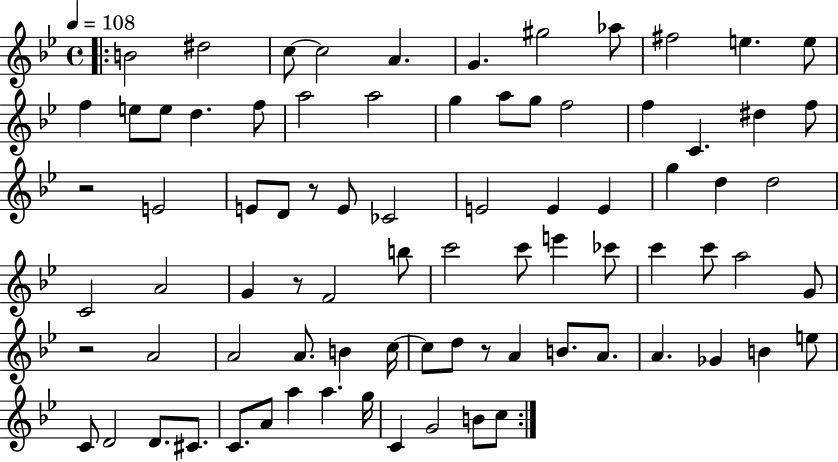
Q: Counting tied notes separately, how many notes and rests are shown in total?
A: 82